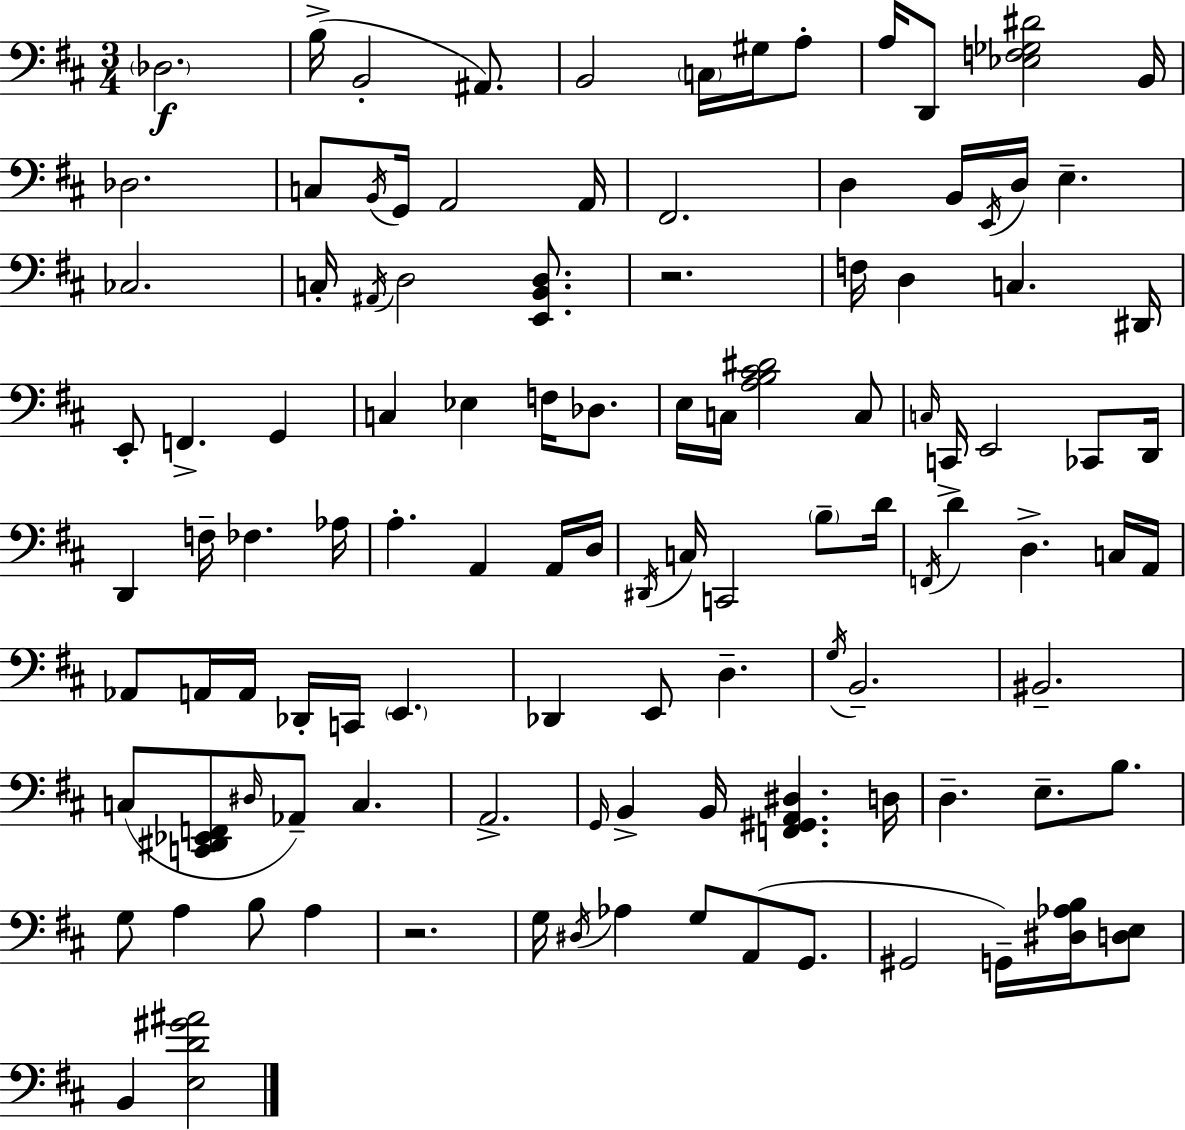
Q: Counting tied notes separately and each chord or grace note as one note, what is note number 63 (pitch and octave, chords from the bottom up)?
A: F2